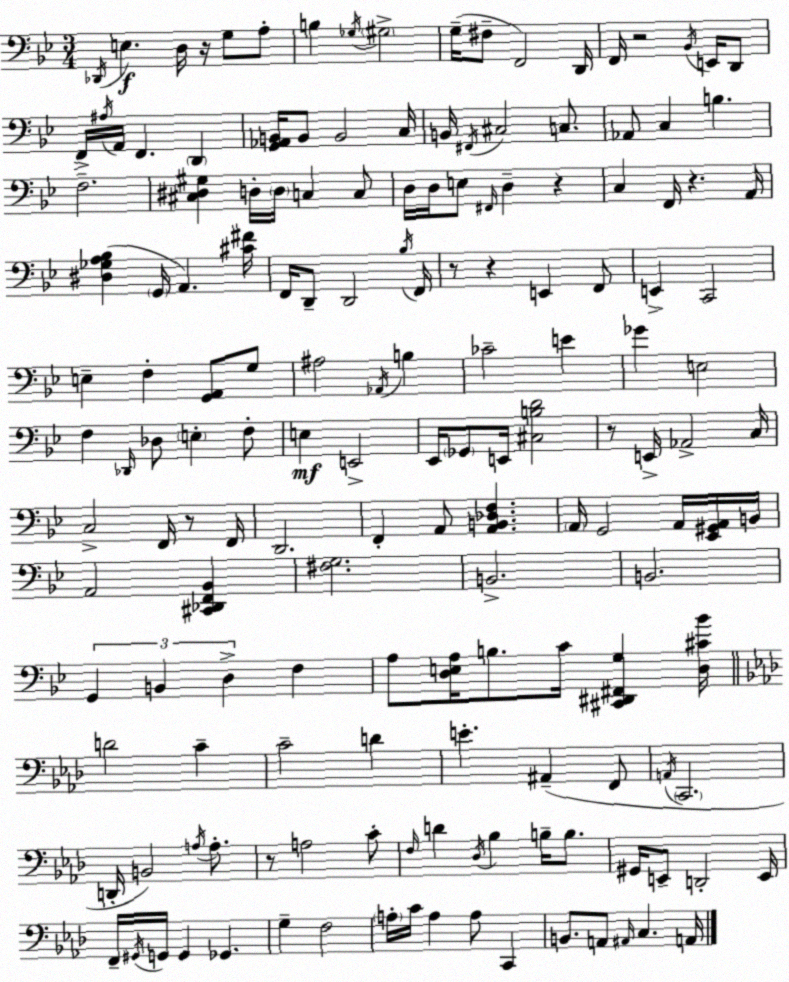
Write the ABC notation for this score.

X:1
T:
M:3/4
L:1/8
K:Bb clef=bass
{/_D,,/2} !f!=E,3 =D,/2 z/2 G, .A, | =B,2 {/_G,/2} !accent!^G,4 | (!tenuto!G,/2 !tenuto!^F, =F,,4) D,,/2 | F,,/2 z4 {/B,,/2} =E,,/2 D,, |
!accent!F,,/2 {/^A,/2} =A,,/2 F,,3 D,,2 | [G,,_A,,=B,,]/2 =B,, =B,,4 C,/2 | =B,,/2 {/^F,,/2} ^C,4 =C,3/2 | _A,, C,2 =B,3 |
!tenuto!F,6 | [^C,^D,^G,]2 .=D,/2 =D,/2 =C,2 =C, | D,/2 D,/2 =E, {^F,,/2} !tenuto!D,2 z2 | C,2 F,,/2 z3 A,,/2 |
([^D,_G,A,B,]2 =G,,/2 A,,3) [^C^F]/2 | F,,/2 !tenuto!D,, D,,4 {/B,/2} F,,/2 | z z2 =E,,2 F,, | !accent!=E,,2 C,,4 |
!tenuto!=E,2 .F,2 [G,,A,,] G, | ^A,4 {/_A,,/2} =B,2 | !tenuto!_C4 =E2 | _G2 =E,4 |
F,2 {_D,,/2} _D, .=E,2 .F, | !mf!=E,2 !accent!=E,,4 | E,,/2 _G,, =E,,/2 [^C,=B,D]4 | z !accent!=E,,/2 !accent!_A,,4 C,/2 |
!accent!C,4 F,,/2 z F,,/2 | D,,6 | .F,,2 A,, [A,,=B,,_D,F,]3 | A,,/2 G,,4 A,,/2 [E,,^G,,A,,]/2 =B,,/2 |
A,,4 [^C,,_D,,F,,B,,]2 | [^F,G,]6 | !accent!=B,,6 | =B,,6 |
(3G,,2 =B,,2 !accent!D,2 F,2 | A, [D,=E,A,]/2 =B,3/2 C/2 [^C,,^D,,^F,,G,]2 [=D,^C_B]/2 ||
K:Ab clef=bass
=D4 !tenuto!C2 | !tenuto!C4 =D2 | .=E3 (!tenuto!^A,,2 F,, | {/=A,,/2} C,,6 |
.=D,,/2 =B,,4) {/=A,/2} .=A,3/2 | z =A,4 .C | {F,/2} =D2 {/_D,/2} B,2 !tenuto!=B,/2 =B,3/2 | ^G,,/2 !tenuto!=E,, .=D,,4 =E,,/2 |
!tenuto!F,,/2 {/^G,,/2} =G,,/2 =G,,2 _G,,3 | !tenuto!G,2 F,4 | .=A,/2 C/2 =A,2 =A, C,,2 | =B,,3/2 =A,, {^A,,/2} C,3 =A,,/2 |]